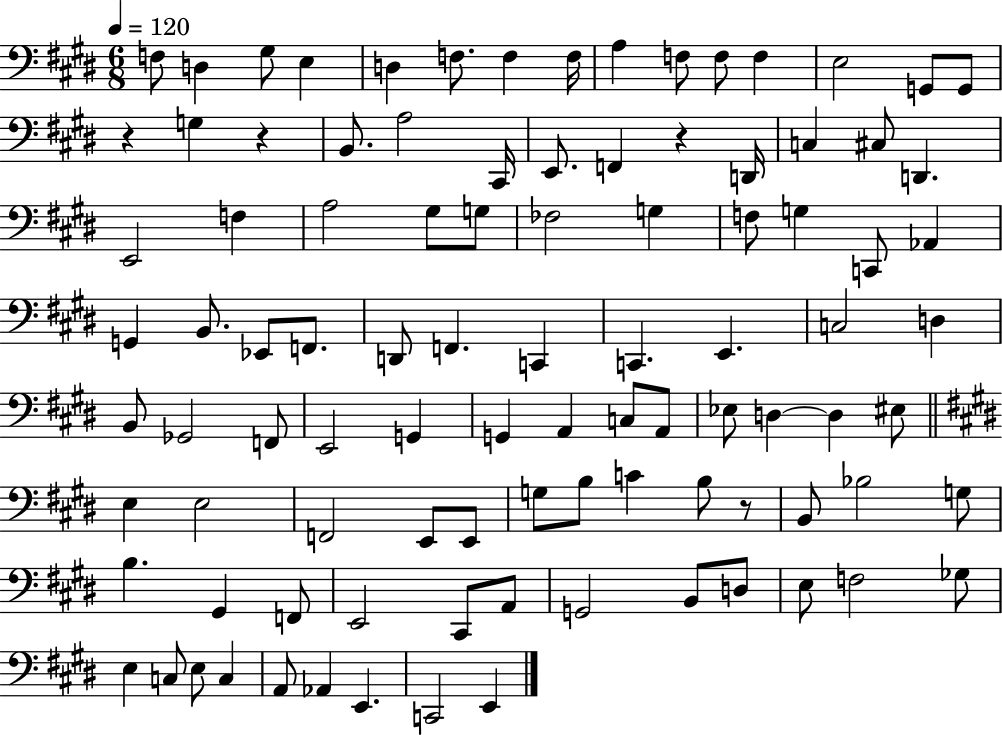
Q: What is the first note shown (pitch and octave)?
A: F3